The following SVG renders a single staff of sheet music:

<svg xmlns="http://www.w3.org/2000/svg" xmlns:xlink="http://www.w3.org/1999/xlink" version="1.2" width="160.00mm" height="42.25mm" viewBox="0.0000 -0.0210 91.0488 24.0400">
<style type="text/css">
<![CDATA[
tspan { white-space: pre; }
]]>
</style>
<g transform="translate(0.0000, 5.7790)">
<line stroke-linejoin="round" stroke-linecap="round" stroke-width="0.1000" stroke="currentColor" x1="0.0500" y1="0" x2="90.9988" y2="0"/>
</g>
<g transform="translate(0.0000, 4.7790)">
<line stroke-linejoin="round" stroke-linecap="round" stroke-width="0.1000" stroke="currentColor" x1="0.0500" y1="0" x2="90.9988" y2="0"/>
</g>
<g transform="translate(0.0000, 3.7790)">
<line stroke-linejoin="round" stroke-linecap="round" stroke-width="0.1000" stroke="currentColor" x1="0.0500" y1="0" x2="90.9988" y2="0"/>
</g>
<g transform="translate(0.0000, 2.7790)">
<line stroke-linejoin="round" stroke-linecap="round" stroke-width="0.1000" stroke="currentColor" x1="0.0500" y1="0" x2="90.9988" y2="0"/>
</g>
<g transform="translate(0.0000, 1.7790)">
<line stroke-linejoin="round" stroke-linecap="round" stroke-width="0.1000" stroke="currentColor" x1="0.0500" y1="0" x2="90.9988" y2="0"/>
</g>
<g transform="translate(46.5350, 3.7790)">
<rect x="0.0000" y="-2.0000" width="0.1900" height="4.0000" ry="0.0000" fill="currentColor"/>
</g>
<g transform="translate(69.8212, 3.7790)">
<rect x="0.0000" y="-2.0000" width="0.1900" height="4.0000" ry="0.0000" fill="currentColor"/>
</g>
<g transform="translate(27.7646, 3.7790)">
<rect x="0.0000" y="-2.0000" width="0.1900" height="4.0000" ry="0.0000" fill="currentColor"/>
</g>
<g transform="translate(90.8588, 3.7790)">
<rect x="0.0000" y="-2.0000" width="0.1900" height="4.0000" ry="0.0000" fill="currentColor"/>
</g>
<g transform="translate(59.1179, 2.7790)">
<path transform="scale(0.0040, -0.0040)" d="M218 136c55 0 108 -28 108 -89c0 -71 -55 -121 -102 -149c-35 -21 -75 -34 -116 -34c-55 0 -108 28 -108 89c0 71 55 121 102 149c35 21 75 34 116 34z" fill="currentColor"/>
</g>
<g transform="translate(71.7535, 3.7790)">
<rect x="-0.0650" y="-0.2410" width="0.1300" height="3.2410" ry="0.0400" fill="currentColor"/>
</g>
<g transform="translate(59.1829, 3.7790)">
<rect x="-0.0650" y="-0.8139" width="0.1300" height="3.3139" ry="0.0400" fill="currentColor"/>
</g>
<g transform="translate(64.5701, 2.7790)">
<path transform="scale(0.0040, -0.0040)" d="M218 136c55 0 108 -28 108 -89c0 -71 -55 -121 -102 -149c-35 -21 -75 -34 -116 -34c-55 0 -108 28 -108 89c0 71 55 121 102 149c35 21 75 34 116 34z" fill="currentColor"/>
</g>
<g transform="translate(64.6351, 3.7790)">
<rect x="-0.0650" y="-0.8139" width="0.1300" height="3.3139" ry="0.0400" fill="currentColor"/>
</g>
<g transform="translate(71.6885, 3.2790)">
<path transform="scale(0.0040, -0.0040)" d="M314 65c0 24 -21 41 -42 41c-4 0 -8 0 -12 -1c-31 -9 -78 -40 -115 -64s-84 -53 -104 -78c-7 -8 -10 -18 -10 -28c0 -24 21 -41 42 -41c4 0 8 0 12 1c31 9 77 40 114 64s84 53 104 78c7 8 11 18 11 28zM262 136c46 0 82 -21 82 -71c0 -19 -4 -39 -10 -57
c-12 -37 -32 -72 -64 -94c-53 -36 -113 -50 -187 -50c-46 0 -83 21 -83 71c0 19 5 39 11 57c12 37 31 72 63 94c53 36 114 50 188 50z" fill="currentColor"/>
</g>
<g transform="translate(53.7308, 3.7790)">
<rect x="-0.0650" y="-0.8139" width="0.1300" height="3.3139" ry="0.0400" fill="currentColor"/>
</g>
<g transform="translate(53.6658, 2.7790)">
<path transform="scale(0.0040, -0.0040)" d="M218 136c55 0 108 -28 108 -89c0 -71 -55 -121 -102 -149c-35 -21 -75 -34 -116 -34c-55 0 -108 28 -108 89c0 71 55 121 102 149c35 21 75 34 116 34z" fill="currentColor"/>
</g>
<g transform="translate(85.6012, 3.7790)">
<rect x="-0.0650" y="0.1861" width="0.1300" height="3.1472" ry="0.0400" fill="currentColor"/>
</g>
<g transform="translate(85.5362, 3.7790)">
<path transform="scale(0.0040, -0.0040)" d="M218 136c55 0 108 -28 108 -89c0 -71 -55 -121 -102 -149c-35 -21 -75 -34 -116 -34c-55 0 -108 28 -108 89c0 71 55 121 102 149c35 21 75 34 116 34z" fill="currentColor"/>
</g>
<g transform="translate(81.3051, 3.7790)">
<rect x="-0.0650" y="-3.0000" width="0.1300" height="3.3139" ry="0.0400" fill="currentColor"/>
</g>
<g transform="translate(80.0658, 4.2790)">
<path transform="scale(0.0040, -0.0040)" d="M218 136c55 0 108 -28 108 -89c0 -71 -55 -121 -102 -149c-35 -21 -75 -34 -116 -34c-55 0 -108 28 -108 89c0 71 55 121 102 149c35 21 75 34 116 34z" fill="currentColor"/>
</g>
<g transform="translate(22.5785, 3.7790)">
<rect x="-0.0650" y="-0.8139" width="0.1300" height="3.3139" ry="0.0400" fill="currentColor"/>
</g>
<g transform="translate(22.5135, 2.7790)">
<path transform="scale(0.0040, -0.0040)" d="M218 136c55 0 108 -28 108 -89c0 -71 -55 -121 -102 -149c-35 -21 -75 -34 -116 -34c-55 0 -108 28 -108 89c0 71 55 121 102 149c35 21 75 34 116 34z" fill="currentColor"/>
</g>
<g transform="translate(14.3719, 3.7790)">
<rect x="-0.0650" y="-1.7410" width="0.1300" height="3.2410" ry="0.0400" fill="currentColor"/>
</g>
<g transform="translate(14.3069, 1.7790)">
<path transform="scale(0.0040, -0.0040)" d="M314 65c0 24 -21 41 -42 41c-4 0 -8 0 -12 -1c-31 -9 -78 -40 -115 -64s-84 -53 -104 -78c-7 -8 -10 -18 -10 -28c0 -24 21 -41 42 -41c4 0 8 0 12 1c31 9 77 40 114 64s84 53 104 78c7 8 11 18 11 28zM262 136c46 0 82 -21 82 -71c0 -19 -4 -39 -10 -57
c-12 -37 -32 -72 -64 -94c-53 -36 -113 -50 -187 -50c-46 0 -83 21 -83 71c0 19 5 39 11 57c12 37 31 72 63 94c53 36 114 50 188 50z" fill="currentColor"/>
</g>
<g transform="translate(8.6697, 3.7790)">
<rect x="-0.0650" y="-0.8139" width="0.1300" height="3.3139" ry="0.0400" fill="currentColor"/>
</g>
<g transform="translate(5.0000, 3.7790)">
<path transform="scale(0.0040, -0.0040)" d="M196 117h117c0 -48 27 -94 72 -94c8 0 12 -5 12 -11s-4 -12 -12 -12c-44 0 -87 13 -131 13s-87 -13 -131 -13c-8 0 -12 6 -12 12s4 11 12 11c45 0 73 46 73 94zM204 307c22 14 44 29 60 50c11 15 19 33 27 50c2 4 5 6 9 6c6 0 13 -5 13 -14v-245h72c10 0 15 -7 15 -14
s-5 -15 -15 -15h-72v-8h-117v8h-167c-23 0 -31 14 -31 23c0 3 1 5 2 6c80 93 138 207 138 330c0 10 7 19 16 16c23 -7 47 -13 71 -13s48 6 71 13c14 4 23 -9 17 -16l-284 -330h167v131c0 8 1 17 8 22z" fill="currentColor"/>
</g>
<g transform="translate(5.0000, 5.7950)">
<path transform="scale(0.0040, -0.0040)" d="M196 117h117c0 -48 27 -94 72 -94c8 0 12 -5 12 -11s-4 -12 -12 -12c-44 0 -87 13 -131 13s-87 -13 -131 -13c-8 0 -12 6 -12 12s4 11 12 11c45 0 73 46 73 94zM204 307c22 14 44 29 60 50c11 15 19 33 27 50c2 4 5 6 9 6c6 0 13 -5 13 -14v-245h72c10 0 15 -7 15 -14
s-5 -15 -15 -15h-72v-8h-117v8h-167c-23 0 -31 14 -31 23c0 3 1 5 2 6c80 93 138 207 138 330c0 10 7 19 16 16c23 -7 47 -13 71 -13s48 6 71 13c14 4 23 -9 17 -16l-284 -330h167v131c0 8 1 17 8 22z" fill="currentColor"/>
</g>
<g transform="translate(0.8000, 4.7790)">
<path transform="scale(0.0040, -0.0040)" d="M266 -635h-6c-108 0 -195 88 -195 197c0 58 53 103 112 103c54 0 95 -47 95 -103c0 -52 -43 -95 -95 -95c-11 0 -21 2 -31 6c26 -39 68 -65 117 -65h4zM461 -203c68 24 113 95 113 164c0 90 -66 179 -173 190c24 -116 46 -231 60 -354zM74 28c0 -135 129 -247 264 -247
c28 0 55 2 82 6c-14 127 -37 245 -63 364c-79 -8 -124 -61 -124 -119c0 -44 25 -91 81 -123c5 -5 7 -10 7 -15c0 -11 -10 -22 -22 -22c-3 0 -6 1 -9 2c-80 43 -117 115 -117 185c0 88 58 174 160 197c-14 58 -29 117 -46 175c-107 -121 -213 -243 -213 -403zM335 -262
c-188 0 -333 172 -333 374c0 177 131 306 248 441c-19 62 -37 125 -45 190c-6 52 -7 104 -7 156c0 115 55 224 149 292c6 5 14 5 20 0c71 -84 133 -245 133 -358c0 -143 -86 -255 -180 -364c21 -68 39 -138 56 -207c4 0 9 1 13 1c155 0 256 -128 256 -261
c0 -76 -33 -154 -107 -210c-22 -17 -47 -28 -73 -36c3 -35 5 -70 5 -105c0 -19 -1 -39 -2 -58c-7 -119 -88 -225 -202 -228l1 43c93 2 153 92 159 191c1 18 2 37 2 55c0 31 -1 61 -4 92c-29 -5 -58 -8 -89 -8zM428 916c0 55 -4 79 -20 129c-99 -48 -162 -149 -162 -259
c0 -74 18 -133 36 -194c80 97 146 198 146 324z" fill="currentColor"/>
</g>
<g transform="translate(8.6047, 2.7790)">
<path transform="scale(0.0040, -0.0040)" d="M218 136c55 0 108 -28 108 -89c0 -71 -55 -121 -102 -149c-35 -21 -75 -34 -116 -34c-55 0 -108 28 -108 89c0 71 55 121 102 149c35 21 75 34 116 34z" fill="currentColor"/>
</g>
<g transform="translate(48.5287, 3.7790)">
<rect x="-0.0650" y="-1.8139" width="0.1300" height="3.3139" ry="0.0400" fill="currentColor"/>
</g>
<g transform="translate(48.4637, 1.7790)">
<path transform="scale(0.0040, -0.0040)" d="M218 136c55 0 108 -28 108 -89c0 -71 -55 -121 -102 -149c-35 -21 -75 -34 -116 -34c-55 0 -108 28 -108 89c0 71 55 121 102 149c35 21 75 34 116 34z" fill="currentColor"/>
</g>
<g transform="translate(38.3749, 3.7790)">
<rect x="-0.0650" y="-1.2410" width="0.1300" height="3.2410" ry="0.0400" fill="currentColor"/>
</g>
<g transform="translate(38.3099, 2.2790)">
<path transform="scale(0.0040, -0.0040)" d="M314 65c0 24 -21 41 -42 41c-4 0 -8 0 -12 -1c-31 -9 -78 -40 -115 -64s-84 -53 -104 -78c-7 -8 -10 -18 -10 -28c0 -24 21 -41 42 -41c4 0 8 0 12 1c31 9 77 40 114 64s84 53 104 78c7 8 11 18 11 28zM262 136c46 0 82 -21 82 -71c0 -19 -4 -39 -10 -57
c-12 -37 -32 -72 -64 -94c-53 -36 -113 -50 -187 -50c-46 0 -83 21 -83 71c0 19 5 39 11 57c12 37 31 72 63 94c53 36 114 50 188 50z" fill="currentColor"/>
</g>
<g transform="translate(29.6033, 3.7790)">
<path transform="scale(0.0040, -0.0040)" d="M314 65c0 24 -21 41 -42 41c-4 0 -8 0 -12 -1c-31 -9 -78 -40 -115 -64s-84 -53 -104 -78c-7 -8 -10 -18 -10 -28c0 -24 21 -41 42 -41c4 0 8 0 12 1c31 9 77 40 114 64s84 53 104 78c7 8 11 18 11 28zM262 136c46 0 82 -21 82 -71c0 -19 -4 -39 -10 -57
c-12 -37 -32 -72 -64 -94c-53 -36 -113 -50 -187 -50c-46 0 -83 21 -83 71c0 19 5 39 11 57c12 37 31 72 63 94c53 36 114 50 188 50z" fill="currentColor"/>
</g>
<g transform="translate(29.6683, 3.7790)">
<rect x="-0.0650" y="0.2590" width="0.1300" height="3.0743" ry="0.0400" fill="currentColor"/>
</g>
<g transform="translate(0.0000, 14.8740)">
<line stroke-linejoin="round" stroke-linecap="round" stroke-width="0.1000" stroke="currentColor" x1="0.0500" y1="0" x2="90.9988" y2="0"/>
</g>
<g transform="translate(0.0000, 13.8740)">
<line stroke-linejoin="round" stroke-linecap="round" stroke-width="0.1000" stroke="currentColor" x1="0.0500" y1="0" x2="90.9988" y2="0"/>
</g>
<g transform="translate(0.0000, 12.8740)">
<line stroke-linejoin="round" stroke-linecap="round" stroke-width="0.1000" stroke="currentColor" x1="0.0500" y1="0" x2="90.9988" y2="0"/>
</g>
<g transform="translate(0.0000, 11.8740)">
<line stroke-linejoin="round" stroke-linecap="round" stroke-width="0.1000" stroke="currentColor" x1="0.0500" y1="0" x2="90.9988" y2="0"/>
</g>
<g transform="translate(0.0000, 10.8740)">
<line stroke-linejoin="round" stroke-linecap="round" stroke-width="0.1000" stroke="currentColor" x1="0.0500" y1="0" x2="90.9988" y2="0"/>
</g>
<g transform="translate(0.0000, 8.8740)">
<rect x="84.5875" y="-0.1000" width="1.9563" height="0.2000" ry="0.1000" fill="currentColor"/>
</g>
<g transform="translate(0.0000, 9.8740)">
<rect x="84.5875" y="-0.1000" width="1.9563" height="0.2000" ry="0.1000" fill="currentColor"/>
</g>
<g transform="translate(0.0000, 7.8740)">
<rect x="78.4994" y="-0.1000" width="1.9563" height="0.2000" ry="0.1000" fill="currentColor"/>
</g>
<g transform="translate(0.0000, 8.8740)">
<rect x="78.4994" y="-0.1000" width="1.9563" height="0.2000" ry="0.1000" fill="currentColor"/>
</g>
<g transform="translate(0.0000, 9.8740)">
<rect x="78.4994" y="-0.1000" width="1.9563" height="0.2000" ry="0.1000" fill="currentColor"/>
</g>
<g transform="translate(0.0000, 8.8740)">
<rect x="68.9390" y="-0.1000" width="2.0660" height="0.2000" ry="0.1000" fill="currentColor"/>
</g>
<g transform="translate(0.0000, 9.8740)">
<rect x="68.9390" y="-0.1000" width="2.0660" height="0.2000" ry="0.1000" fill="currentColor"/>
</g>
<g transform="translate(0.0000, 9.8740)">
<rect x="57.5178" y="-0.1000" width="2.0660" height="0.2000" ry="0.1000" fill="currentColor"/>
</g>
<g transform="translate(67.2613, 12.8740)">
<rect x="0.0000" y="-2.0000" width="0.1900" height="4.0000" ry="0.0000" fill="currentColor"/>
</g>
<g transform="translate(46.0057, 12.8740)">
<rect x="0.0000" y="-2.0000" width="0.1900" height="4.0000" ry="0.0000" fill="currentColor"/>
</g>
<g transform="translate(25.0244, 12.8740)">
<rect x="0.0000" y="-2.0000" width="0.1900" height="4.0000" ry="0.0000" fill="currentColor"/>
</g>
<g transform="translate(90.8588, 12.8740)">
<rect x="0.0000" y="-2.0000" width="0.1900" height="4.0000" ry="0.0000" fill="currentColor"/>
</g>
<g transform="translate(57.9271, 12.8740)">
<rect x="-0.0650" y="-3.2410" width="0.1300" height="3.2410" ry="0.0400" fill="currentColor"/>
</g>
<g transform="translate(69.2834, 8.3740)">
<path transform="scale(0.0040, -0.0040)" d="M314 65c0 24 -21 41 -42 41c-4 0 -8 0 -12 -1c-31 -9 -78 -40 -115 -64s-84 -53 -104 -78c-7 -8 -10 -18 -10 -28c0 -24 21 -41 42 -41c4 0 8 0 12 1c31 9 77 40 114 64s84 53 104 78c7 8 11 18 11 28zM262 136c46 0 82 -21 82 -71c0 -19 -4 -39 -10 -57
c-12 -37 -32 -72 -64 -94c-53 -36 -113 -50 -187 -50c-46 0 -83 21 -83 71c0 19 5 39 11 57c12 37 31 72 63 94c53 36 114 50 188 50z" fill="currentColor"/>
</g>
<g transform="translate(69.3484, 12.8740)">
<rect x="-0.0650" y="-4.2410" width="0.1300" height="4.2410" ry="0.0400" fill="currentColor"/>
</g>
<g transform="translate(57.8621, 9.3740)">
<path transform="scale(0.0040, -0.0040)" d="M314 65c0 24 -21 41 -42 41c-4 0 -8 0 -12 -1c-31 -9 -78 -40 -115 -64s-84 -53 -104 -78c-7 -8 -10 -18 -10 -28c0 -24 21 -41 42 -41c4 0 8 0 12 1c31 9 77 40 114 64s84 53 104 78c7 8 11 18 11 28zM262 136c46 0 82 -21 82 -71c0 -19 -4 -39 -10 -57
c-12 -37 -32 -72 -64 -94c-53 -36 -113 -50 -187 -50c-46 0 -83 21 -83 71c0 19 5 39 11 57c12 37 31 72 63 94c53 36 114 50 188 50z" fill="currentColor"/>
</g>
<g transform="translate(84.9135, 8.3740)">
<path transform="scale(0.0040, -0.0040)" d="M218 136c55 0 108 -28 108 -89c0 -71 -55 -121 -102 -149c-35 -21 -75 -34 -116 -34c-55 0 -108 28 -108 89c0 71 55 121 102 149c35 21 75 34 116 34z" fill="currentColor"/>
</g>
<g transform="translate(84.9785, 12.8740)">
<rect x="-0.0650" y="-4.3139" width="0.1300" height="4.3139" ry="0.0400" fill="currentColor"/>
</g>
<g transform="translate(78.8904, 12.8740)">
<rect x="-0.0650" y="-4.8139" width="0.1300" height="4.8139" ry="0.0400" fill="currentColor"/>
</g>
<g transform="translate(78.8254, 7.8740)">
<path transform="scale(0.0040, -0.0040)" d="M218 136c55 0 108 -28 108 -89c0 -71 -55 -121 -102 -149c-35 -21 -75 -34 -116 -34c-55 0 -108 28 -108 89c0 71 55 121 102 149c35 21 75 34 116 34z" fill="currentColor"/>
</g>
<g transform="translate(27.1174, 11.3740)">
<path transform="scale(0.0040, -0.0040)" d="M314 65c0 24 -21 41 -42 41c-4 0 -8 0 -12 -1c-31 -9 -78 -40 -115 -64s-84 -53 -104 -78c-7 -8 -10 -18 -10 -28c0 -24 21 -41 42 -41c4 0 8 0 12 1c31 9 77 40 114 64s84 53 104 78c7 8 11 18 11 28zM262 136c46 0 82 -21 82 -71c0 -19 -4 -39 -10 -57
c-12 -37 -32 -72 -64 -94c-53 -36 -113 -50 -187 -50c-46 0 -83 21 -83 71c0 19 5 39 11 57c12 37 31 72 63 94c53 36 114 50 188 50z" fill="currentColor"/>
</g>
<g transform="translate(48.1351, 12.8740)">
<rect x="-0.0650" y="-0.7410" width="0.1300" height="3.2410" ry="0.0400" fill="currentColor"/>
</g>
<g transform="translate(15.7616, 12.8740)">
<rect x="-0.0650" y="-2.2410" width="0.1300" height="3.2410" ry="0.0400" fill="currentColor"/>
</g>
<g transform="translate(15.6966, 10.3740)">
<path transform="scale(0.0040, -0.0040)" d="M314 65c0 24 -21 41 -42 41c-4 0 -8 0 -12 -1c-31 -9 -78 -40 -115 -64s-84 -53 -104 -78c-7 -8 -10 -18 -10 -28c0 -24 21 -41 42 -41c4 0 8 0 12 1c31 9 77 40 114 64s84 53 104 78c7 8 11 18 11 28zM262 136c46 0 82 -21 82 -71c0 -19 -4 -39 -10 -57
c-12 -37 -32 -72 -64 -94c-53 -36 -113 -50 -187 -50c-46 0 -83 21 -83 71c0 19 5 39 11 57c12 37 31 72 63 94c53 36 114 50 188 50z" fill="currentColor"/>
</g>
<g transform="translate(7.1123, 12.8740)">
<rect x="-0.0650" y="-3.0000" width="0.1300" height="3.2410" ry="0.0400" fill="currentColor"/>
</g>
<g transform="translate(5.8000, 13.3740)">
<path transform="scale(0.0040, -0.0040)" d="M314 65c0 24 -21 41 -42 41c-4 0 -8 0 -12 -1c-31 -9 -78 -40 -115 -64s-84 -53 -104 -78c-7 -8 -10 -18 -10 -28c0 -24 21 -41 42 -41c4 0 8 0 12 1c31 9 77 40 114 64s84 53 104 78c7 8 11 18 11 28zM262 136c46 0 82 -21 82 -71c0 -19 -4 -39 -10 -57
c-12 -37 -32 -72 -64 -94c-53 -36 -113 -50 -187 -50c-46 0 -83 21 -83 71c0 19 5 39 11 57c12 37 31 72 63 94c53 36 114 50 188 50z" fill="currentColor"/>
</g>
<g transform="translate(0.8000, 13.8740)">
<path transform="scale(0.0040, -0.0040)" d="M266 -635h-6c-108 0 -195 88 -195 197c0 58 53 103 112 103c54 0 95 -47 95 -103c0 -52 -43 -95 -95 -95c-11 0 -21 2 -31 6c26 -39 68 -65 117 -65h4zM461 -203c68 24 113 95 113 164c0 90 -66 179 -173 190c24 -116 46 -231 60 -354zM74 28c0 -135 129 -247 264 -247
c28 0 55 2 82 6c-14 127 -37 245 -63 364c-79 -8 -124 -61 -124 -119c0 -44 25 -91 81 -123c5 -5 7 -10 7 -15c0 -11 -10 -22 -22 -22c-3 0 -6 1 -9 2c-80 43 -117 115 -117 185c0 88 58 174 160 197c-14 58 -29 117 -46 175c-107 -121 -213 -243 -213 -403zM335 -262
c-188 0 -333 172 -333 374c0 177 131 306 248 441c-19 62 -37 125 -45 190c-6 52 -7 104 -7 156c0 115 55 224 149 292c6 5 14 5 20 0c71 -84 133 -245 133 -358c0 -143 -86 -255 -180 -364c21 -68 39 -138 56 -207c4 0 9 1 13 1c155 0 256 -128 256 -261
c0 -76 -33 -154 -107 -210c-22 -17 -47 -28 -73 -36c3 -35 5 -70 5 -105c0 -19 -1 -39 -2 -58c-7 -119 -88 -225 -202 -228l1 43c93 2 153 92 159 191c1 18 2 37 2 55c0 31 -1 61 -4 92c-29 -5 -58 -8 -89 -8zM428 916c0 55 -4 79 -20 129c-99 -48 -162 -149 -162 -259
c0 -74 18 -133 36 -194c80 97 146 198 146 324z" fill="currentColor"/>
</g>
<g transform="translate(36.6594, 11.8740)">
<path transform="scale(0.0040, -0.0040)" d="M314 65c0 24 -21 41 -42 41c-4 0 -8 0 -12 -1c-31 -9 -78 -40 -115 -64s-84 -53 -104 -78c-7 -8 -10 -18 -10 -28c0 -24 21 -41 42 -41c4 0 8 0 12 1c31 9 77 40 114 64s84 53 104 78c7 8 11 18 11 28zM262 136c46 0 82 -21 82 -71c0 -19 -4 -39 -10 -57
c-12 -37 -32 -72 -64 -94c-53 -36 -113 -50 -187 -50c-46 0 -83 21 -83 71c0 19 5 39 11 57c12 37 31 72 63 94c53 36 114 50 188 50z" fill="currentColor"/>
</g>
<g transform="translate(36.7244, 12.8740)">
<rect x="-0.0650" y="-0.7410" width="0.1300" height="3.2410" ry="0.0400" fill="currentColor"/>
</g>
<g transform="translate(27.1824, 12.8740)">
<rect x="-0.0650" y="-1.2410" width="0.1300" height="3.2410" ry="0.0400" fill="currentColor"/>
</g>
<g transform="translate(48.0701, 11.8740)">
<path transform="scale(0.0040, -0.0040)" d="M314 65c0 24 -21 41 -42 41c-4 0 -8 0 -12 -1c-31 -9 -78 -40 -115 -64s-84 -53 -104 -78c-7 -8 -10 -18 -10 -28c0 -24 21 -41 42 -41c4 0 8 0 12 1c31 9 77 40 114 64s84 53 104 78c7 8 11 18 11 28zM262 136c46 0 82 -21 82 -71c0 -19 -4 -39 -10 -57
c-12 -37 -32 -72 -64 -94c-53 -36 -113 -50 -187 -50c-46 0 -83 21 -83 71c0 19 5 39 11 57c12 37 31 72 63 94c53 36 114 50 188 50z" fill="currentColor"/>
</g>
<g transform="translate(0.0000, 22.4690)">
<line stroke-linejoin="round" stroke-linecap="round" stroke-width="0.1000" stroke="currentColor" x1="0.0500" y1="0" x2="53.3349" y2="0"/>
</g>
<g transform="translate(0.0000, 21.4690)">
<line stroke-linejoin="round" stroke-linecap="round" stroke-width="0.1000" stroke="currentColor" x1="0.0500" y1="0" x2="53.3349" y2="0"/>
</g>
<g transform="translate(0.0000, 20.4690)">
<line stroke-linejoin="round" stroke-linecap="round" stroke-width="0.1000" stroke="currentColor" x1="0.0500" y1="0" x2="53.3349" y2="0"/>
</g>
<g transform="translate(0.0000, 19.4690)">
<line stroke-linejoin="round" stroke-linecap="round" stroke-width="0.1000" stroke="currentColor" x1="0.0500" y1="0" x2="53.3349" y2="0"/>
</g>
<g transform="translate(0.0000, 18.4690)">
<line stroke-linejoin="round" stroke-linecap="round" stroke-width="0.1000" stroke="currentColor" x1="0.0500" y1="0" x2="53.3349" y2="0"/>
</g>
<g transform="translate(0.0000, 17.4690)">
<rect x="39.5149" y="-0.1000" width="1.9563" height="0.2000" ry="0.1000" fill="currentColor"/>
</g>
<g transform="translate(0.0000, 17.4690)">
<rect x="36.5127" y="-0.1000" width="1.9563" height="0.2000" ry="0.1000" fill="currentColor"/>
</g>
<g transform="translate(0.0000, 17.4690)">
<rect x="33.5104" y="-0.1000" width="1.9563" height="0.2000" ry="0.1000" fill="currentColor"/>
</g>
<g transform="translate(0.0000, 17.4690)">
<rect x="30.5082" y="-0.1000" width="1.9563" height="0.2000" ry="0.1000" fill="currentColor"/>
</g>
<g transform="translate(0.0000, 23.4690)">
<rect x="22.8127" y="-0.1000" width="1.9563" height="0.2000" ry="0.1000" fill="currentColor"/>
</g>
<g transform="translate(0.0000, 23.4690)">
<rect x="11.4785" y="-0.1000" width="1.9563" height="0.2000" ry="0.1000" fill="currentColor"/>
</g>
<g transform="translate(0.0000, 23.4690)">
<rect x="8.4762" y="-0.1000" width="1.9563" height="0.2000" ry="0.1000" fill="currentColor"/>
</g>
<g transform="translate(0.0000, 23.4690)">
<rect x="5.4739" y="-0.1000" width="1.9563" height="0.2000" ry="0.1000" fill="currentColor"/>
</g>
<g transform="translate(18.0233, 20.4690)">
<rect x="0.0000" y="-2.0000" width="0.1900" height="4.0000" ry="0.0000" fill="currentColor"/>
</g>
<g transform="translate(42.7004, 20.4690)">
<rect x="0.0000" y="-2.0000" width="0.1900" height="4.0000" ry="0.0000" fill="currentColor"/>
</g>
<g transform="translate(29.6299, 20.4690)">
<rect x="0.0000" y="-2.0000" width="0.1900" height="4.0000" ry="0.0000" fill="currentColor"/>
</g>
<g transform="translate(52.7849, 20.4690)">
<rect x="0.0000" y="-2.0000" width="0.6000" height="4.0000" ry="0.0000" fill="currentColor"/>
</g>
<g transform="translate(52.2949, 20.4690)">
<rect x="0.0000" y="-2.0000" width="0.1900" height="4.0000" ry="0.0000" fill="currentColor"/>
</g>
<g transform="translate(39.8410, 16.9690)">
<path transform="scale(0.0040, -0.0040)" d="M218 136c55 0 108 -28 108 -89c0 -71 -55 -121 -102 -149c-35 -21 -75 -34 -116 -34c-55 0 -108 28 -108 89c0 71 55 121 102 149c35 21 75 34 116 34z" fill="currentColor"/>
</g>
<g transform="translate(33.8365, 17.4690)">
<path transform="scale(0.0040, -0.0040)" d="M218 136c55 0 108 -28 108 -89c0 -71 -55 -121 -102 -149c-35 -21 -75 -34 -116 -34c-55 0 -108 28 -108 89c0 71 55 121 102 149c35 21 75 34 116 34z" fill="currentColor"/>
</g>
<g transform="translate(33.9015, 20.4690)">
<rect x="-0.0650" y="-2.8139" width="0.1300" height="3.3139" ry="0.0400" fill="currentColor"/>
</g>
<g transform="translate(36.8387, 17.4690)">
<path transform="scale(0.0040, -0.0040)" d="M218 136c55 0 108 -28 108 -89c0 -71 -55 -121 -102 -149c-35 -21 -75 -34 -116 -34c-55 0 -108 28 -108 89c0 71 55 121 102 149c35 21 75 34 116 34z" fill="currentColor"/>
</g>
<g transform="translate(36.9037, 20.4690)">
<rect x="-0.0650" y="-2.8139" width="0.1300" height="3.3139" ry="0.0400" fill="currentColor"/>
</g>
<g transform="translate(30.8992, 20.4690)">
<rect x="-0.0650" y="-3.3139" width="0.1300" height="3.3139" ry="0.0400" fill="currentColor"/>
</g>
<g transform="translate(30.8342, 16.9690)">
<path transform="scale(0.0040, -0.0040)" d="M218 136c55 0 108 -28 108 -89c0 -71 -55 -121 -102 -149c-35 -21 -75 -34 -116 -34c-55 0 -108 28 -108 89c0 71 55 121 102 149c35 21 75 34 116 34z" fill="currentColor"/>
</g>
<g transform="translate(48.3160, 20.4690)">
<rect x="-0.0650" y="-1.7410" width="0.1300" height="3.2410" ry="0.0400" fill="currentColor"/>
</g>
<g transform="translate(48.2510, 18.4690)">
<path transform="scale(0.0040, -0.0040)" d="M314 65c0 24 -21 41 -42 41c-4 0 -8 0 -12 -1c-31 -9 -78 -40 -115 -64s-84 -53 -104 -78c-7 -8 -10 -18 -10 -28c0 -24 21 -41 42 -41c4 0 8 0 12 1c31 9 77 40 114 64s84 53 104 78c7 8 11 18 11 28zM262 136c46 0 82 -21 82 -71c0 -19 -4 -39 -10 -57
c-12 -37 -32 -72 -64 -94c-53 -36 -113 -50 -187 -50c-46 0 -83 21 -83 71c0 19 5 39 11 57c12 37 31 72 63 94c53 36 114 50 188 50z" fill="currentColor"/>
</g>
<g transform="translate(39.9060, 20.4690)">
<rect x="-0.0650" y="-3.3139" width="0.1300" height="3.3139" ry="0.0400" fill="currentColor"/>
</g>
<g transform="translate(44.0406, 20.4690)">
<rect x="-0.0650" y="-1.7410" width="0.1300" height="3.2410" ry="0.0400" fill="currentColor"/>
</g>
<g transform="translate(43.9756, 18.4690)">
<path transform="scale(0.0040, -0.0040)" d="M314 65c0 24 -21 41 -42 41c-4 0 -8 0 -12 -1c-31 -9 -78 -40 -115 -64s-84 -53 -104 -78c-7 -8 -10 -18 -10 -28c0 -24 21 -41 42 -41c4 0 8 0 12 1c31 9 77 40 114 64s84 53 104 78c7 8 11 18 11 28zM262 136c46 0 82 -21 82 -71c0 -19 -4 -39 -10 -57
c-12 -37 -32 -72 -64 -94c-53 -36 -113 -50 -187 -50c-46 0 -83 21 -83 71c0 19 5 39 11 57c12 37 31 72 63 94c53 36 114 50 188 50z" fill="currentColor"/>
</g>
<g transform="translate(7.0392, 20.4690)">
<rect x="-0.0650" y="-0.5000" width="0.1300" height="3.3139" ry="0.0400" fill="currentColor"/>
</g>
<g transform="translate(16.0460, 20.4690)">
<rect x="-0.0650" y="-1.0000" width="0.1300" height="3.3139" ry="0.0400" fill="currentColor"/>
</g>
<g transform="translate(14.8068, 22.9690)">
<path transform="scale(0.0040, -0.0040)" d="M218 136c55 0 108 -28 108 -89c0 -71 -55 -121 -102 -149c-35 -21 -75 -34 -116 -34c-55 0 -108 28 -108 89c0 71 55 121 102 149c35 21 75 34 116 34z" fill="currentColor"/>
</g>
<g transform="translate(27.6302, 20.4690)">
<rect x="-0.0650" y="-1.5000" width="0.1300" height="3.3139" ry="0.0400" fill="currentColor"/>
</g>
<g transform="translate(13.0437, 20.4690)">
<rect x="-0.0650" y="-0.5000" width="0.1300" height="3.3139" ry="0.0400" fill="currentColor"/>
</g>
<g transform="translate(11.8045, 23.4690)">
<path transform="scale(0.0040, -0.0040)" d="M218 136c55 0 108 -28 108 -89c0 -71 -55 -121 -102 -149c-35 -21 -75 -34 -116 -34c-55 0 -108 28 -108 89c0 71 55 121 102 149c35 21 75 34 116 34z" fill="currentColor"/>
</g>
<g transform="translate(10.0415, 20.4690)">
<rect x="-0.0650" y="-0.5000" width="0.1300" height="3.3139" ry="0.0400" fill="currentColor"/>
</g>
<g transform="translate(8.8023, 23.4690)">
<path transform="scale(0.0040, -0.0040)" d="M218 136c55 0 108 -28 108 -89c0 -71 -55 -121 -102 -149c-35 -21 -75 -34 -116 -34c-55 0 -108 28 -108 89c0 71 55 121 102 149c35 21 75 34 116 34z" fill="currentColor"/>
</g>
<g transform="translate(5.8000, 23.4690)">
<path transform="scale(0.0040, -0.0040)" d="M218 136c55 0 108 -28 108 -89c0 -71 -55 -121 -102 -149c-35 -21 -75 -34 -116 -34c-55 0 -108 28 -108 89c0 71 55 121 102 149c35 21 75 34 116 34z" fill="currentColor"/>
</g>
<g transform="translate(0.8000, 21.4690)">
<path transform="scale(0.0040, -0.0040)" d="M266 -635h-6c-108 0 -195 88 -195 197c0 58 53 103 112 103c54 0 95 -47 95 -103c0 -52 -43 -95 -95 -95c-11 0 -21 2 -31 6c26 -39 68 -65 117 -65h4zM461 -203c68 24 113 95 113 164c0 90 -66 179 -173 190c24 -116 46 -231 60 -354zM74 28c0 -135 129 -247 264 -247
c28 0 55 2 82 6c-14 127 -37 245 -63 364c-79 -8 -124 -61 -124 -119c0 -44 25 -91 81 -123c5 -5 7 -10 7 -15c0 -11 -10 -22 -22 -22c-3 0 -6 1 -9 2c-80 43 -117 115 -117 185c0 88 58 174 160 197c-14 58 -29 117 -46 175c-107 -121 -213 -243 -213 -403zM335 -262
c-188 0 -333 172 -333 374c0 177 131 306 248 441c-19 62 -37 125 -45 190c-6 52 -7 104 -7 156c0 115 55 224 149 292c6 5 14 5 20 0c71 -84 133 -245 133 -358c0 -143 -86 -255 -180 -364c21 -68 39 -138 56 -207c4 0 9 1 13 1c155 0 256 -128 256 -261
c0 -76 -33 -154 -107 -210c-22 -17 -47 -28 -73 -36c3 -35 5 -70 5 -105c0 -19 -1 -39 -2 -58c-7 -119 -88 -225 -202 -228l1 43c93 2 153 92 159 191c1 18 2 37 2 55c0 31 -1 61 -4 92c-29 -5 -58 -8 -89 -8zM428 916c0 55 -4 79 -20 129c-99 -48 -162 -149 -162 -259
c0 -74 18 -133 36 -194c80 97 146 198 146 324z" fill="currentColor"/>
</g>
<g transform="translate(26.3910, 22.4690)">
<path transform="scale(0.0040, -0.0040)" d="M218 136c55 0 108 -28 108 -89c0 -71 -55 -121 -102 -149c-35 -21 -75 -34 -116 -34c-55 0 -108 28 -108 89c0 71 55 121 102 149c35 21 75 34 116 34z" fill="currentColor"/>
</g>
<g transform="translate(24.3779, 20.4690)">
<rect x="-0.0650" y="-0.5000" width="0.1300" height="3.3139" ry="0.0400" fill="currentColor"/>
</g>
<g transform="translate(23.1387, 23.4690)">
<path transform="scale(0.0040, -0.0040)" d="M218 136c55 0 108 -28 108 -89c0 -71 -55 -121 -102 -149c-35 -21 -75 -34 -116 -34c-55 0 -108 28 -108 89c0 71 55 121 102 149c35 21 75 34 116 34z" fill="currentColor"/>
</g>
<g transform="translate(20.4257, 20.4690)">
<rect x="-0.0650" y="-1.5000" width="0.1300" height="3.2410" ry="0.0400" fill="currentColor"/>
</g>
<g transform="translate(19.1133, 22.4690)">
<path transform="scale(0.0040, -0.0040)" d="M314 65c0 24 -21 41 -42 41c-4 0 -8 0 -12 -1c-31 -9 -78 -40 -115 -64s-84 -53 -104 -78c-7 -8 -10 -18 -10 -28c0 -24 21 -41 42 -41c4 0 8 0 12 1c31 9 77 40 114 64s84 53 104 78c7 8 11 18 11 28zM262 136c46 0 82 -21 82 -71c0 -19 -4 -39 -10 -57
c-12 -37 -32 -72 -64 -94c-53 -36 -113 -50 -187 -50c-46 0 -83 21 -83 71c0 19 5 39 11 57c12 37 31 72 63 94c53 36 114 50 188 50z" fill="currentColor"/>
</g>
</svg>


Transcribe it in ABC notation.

X:1
T:
M:4/4
L:1/8
K:C
d2 f4 d2 | B4 e4 | f2 d2 d2 d2 | c4 A2 B2 |
A4 g4 | e4 d4 | d4 b4 | d'4 e'2 d'2 |
C2 C2 C2 D2 | E4 C2 E2 | b2 a2 a2 b2 | f4 f4 |]